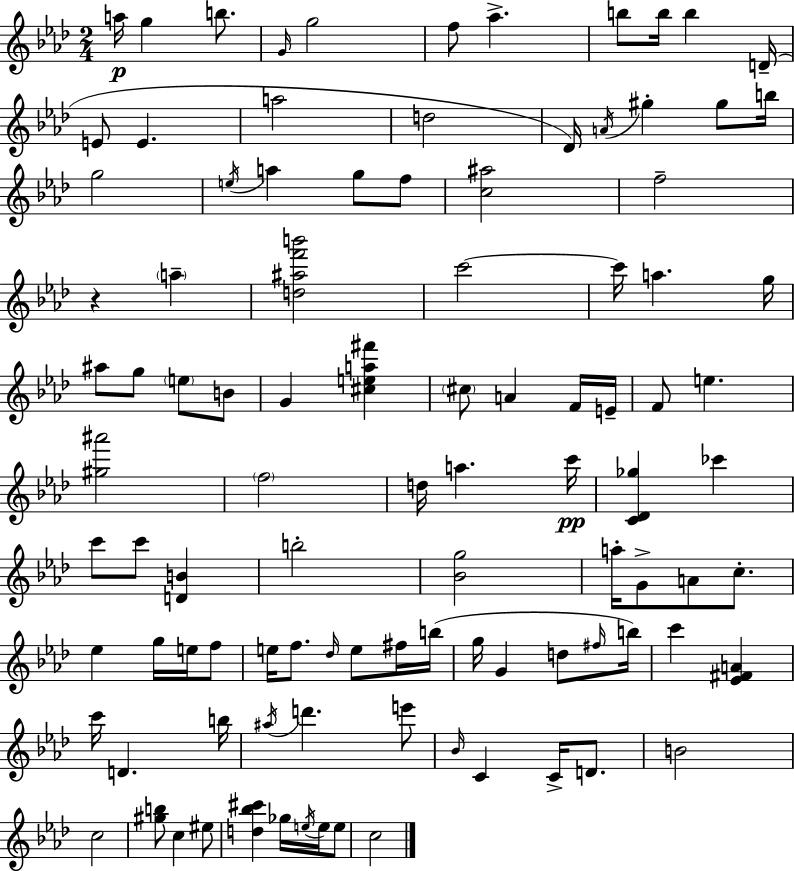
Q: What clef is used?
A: treble